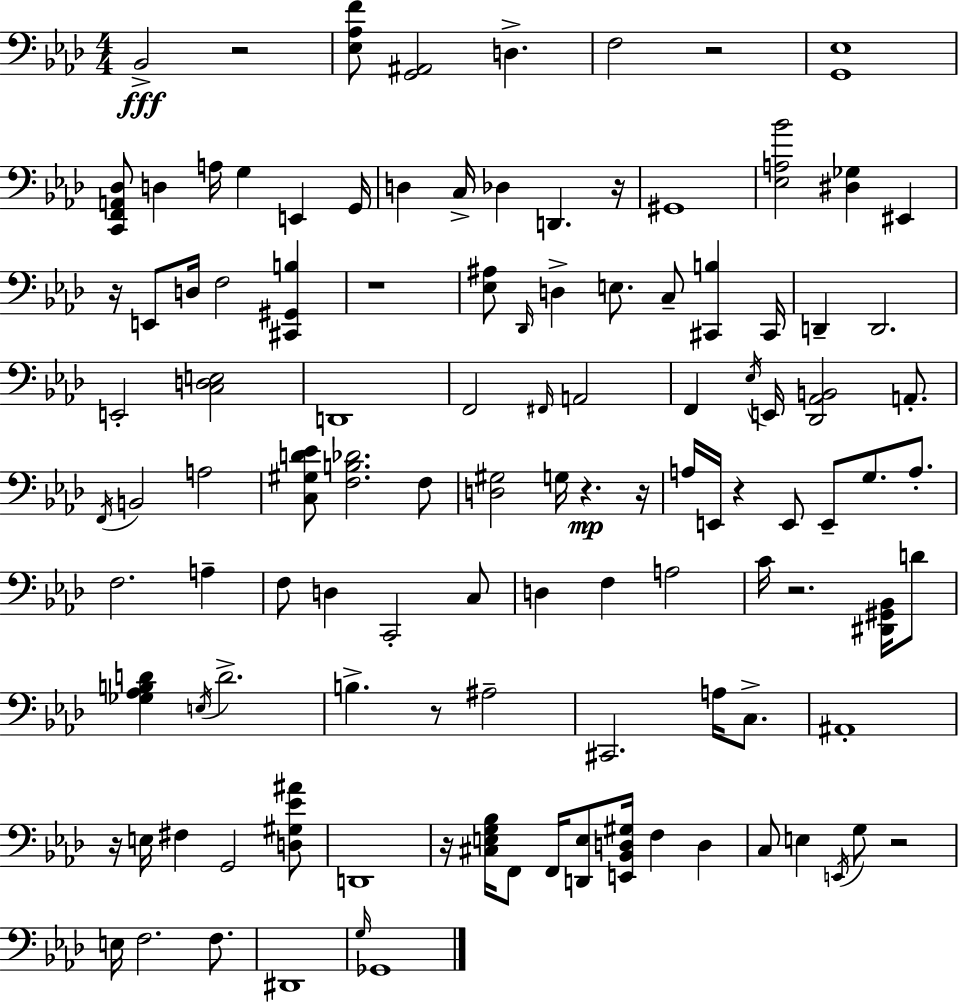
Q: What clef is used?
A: bass